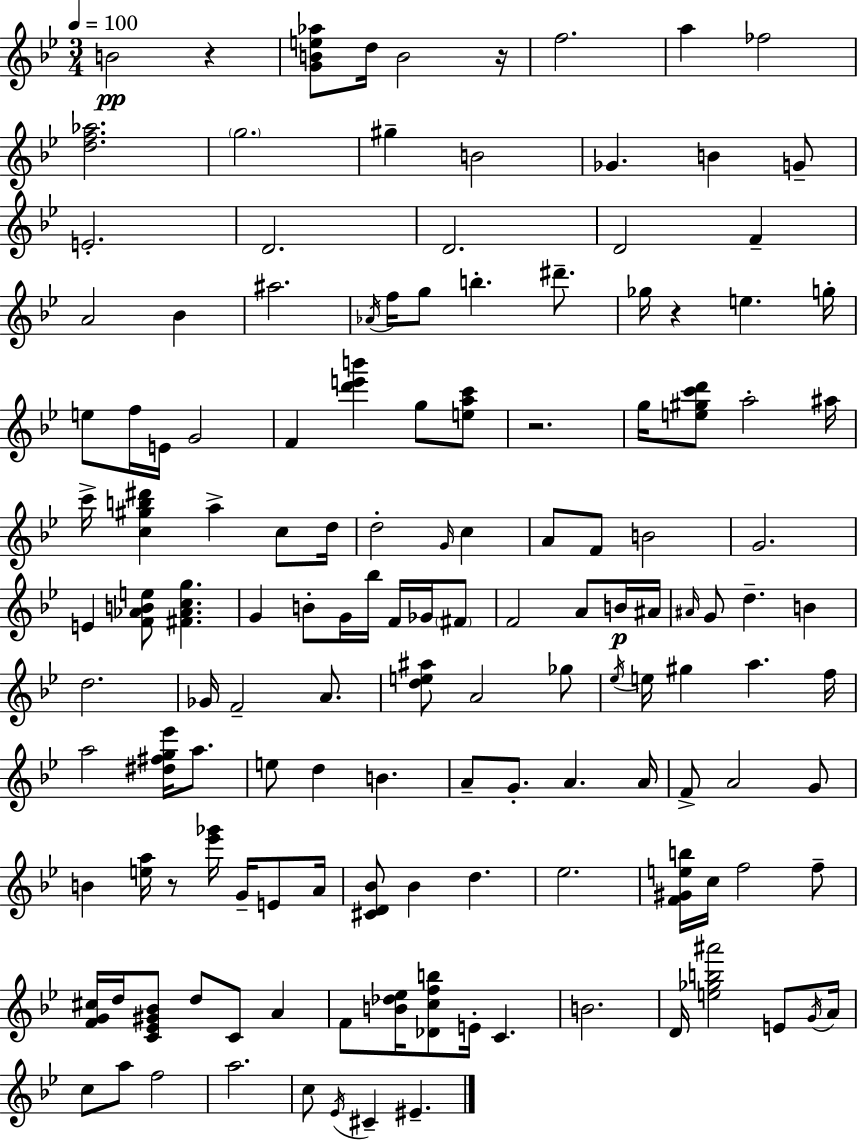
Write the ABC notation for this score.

X:1
T:
M:3/4
L:1/8
Q:1/4=100
K:Bb
!pp!=B4 z2 | [G=B=e_a] d/2 =B4 z/2 | f6 | a2 _f4 |
[df_a]6 | g6 | !tenuto!^g2 =B4 | _G3 =B2 !tenuto!=G |
.=E6 | D6 | D6 | D4 !tenuto!F2 |
A4 B2 | ^a6 | {/_A/2} f/2 g .=b3 !tenuto!^d'3/2 | _g/2 z2 =e3 .=g/2 |
=e f/2 =E/2 G4 | F2 [d'=e'=b']2 g [=eac'] | z6 | g/2 [=e^gc'd'] .a4 ^a/2 |
!accent!c'/2 [c^g=b^d']2 !accent!a2 c =d/2 | .d4 {G/2} c2 | A F =B4 | G6 |
=E2 [F_A=B=e] [^F_Acg]3 | G2 .=B G/2 _b/2 F/2 _G/2 ^F | F4 A !p!=B/2 ^A/2 | {^A/2} G !tenuto!d3 =B2 |
d6 | _G/2 !tenuto!F4 A3/2 | [d=e^a] =A4 _g | {/e/2} =e/2 ^g2 a3 f/2 |
a4 [^d^fge']/2 a3/2 | =e d2 =B3 | !tenuto!A .G3/2 A3 A/2 | !accent!F A4 G |
=B2 [=ea]/2 z [_e'_g']/2 !tenuto!=G/2 =E A/2 | [^CDB] B2 d3 | e6 | [F^G=e=b]/2 c/2 f4 !tenuto!f |
[FG^c]/2 d/2 [=CE^GB] d =C A2 | F [=B_de]/2 [_Dcf=b] .=E/2 C3 | =B6 | D/2 [=e_g=b^a']4 =E {/=G/2} =A/2 |
c a f4 | a6 | c {/E/2} !tenuto!^C2 !tenuto!^E3 |]